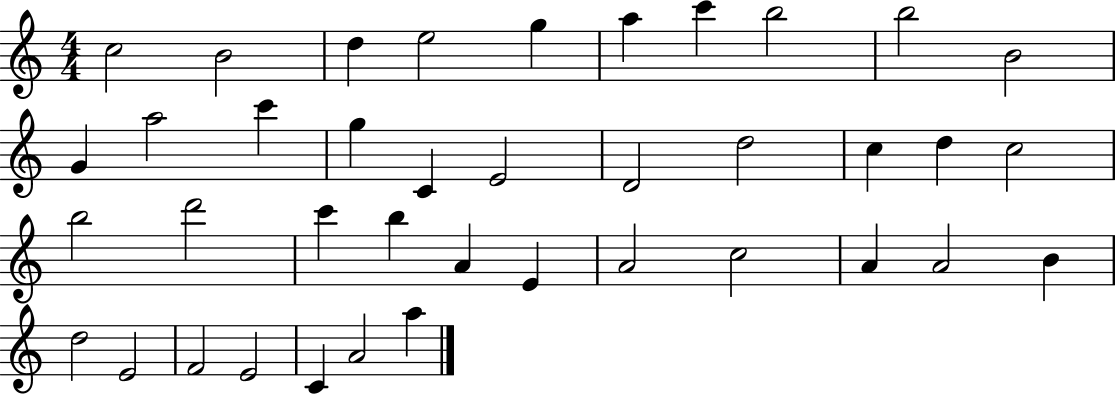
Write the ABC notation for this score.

X:1
T:
M:4/4
L:1/8
K:C
c4 B4 | d2 e4 g2 | a2 c'2 b4 | b4 B4 |
G2 a4 c'2 | g2 C2 E4 | D4 d4 | c2 d2 c4 |
b4 d'4 | c'2 b2 A2 E2 | A4 c4 | A2 A4 B2 |
d4 E4 | F4 E4 | C2 A4 a2 |]